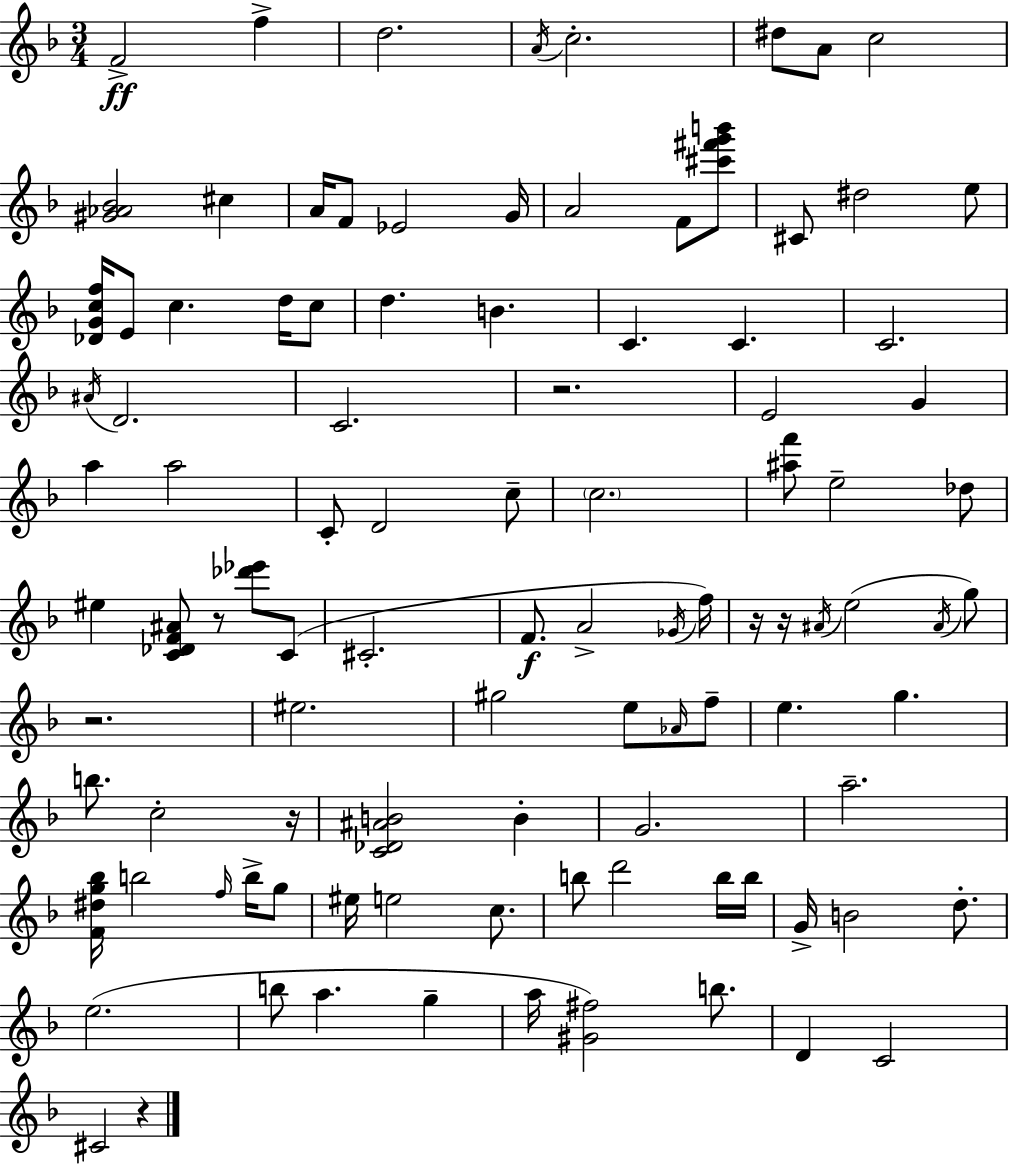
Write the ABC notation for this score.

X:1
T:
M:3/4
L:1/8
K:Dm
!ff!!accent!F4 !accent!f2 | d6 | {/A/2} .c6 | ^d A c4 |
[^G_AB]4 ^c2 | A/2 F _E4 G/2 | A4 F [^c'^f'g'=b'] | ^C ^d4 e |
[_DGcf]/2 E c3 =d/2 c | d3 =B3 | C3 C3 | C6 |
{/^A/2} D6 | C6 | z6 | E4 G2 |
a2 a4 | .C D4 !tenuto!c | c6 | [^af'] !tenuto!e4 _d |
^e2 [C_DF^A] z [_d'_e'] (C | .^C6 | !f!F3/2 !accent!A4 {/_G/2} f/2) | z/2 z/2 {/^A/2} (e4 {/^A/2} g) |
z6 | ^e6 | ^g4 e {_A/2} !tenuto!f | e3 g3 |
=b3/2 .c4 z/2 | [C_D^A=B]4 .=B2 | G6 | !tenuto!a6 |
[F^dgb]/2 =b4 {f/2} !accent!=b/2 g | ^e/2 =e4 c3/2 | =b d'4 =b/2 =b/2 | !accent!G/2 =B4 .d3/2 |
(e6 | =b a3 !tenuto!g2 | a/2 [^G^f]4) =b3/2 | D2 C4 |
^C4 z2 |]